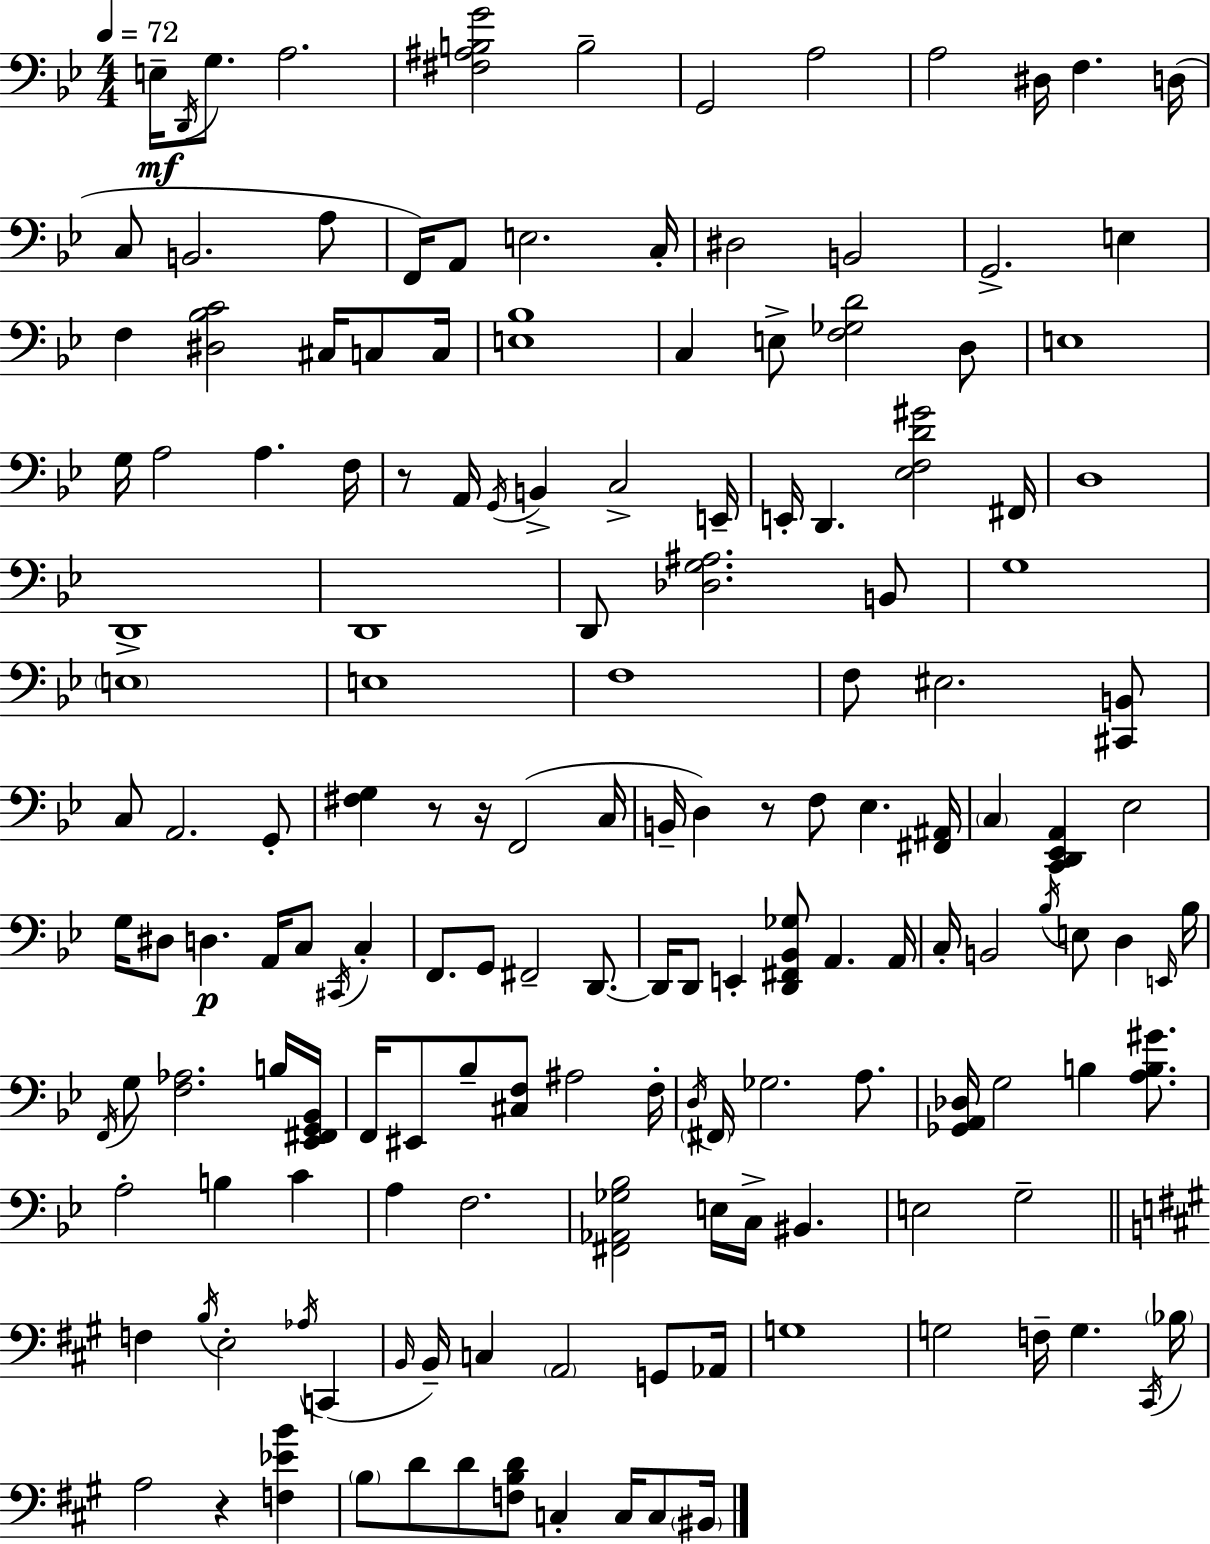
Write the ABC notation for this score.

X:1
T:
M:4/4
L:1/8
Q:1/4=72
K:Bb clef=bass
!mf!!tenuto!=E,/2 {/D,,/2} G,3/2 A,6 | [^F,^A,=B,G]4 !tenuto!=B,4 | G,,4 A,4 | A,4 ^D,/2 F,3 (=D,/2 |
C, =B,,6 A, | F,,/2) A,, =E,6 .C,/2 | ^D,4 =B,,4 | !accent!G,,6 =E,2 |
F,2 [^D,B,C]4 ^C,/2 =C, =C,/2 | [=E,B,]8 | C,2 !accent!=E, [F,_G,D]4 D, | =E,8 |
G,/2 A,4 A,3 F,/2 | z A,,/2 {/G,,/2} !accent!=B,,2 !accent!C,4 !tenuto!=E,,/2 | .=E,,/2 D,,3 [_E,F,D^G]4 ^F,,/2 | D,8 |
!accent!D,,8 | D,,8 | D,, [_D,G,^A,]6 =B,, | G,8 |
=E,8 | =E,8 | F,8 | F, ^E,6 [^C,,=B,,] |
C, A,,6 .G,, | [^F,G,]2 z z/2 (=F,,4 C,/2 | !tenuto!=B,,/2 D,2) z F, E,3 [^F,,^A,,]/2 | C,2 [C,,D,,E,,A,,]2 E,4 |
G,/2 ^D, !p!=D,3 A,,/2 C, {/^C,,/2} .=C,2 | F,,3/2 G,, !tenuto!^F,,4 D,,3/2- | D,,/2 D,, .=E,,2 [D,,^F,,B,,_G,] A,,3 A,,/2 | .C,/2 =B,,4 {/_B,/2} =E, D,2 {=E,,/2} _B,/2 |
{/F,,/2} G, [F,_A,]6 =B,/2 [E,,^F,,G,,_B,,]/2 | F,,/2 ^E,, !tenuto!B, [^C,F,] ^A,4 .F,/2 | {/D,/2} ^F,,/2 _G,6 A,3/2 | [_G,,A,,_D,]/2 =G,4 =B,2 [A,=B,^G]3/2 |
.A,4 =B,2 C2 | A,2 F,6 | [^F,,_A,,_G,B,]4 =E,/2 !accent!C,/2 ^B,,3 | =E,4 !tenuto!G,4 ||
K:A clef=bass
=F,2 {/B,/2} .E,4 {/_A,/2} (=C,,2 | {B,,/2} !tenuto!B,,/2) =C,2 A,,4 =G,, _A,,/2 | =G,8 | =G,4 !tenuto!=F,/2 =G,3 {/C,,/2} _B,/2 |
A,4 z2 [=F,_EB]2 | B, D D [=F,B,D] .=C,2 =C,/2 =C, ^B,,/2 |]